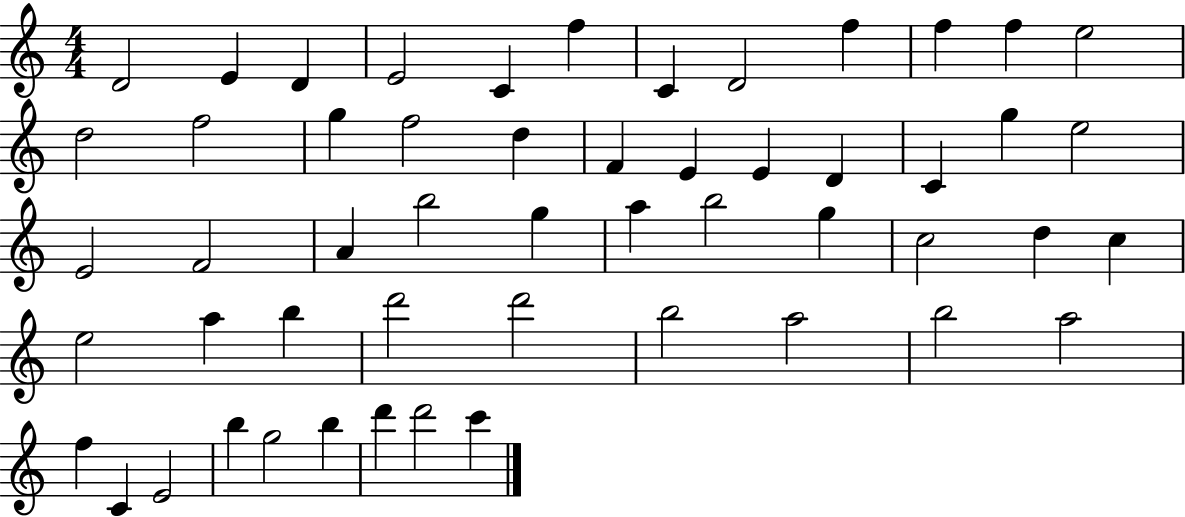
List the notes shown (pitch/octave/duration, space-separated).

D4/h E4/q D4/q E4/h C4/q F5/q C4/q D4/h F5/q F5/q F5/q E5/h D5/h F5/h G5/q F5/h D5/q F4/q E4/q E4/q D4/q C4/q G5/q E5/h E4/h F4/h A4/q B5/h G5/q A5/q B5/h G5/q C5/h D5/q C5/q E5/h A5/q B5/q D6/h D6/h B5/h A5/h B5/h A5/h F5/q C4/q E4/h B5/q G5/h B5/q D6/q D6/h C6/q